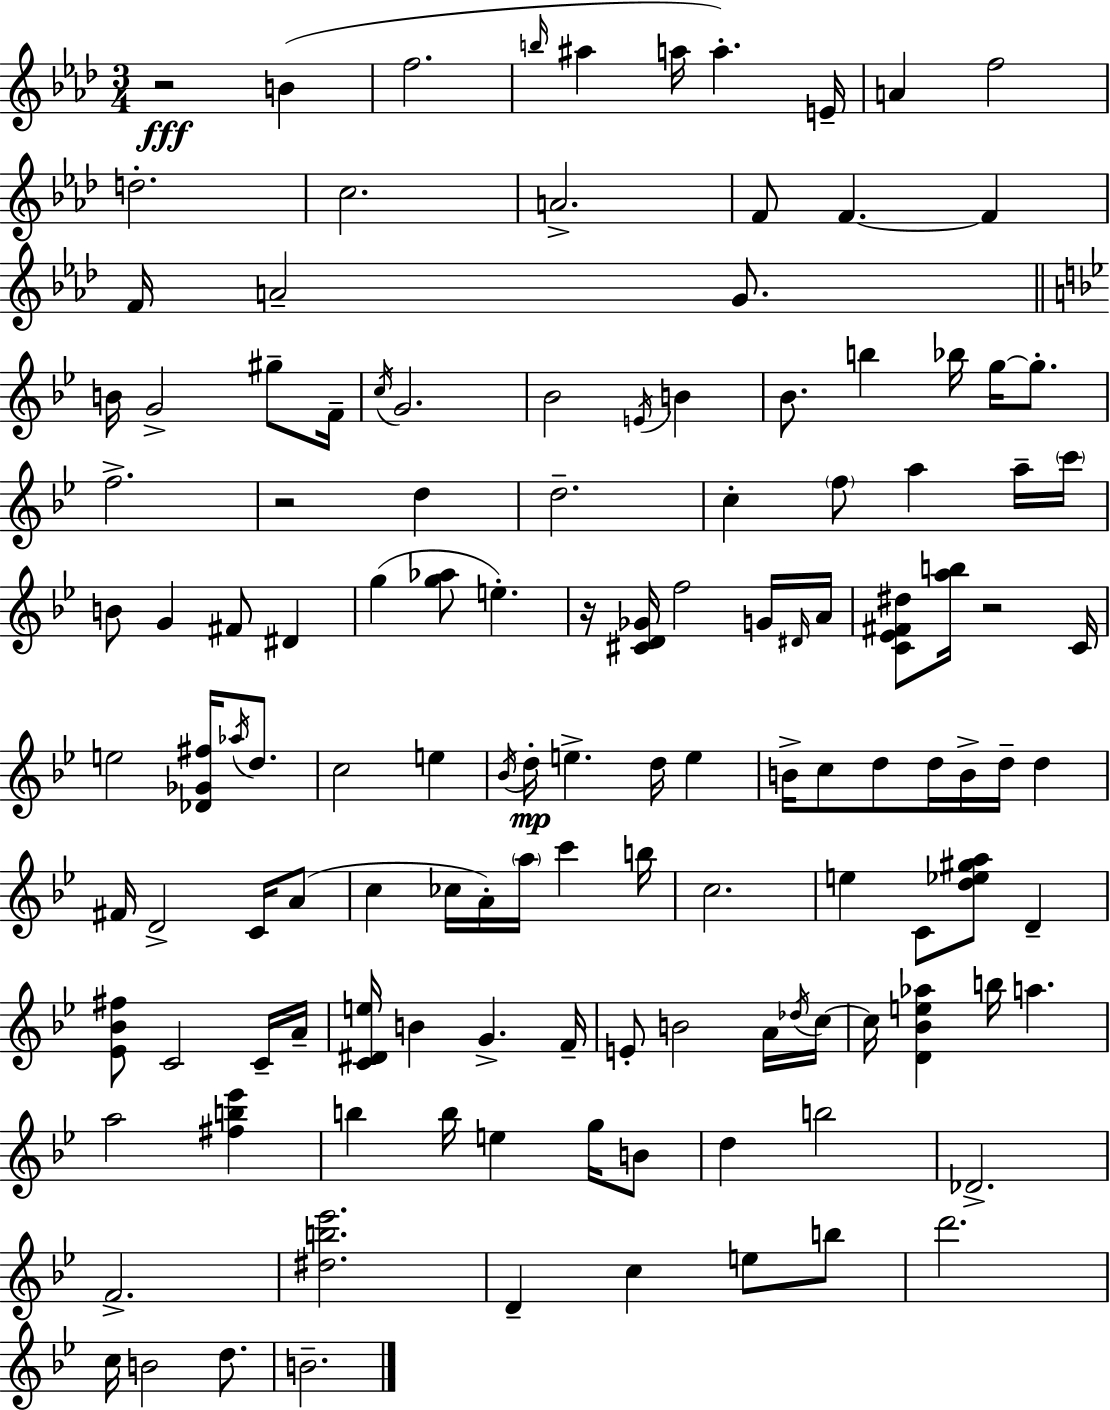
X:1
T:
M:3/4
L:1/8
K:Ab
!fff!z4 (=B2 | f6 | {=b/2} ^a2 =a/2 .=a3) !tenuto!=E/2 | =A2 f4 |
.=d6 | c6 | !accent!=A6 | F F3- F2 |
F/2 !tenuto!=A4 G3/2 ||
K:Bb
=B/2 !accent!G4 !tenuto!^g !tenuto!F/2 | {/c/2} G6 | B4 {/=E/2} =B2 | B3/2 =b2 _b/2 g/2- .g3/2 |
!accent!f6 | z4 d2 | !tenuto!d6 | .c2 f a2 !tenuto!a/2 c'/2 |
=B G2 ^F ^D2 | (g2 [g_a] .=e3) | z/2 [^CD_G]/2 f4 =G/2 {^D/2} A/2 | [CE^F^d] [a=b]/2 z4 C/2 |
=e4 [_D_G^f]/2 {/_a/2} =d3/2 | c4 =e2 | {/B/2} !mp!.d/2 !accent!=e3 d/2 =e2 | !accent!=B/2 c d d/2 !accent!=B/2 !tenuto!d/2 d2 |
^F/2 !accent!D4 C/2 (A | c2 _c/2 .A/2) a/2 =c'2 =b/2 | c6 | =e2 C [d_e^ga] !tenuto!D2 |
[EB^f] C4 !tenuto!C/2 !tenuto!A/2 | [C^D=e]/2 =B2 !accent!G3 !tenuto!F/2 | .=E =B4 A/2 {/_d/2} c/2- | c/2 [DB=e_a]2 =b/2 =a3 |
a4 [^f=be']2 | =b2 =b/2 =e2 g/2 =B | d2 =b4 | !accent!_D6 |
!accent!F6 | [^d=be']6 | !tenuto!D2 c2 =e =b | d'6 |
c/2 =B4 d3/2 | !tenuto!=B6 |]